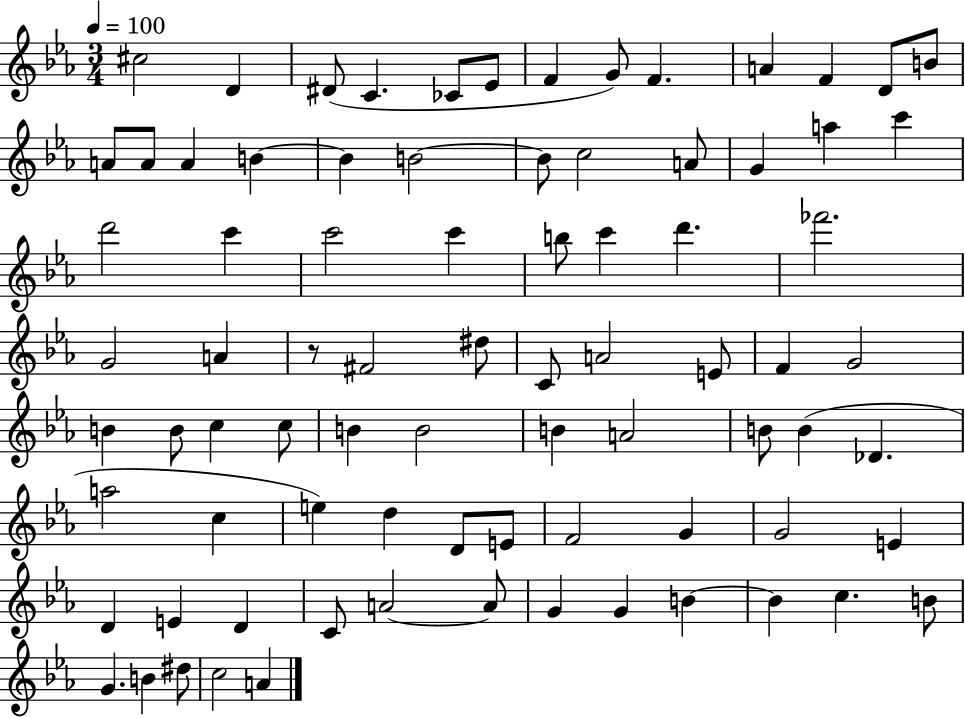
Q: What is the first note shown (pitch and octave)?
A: C#5